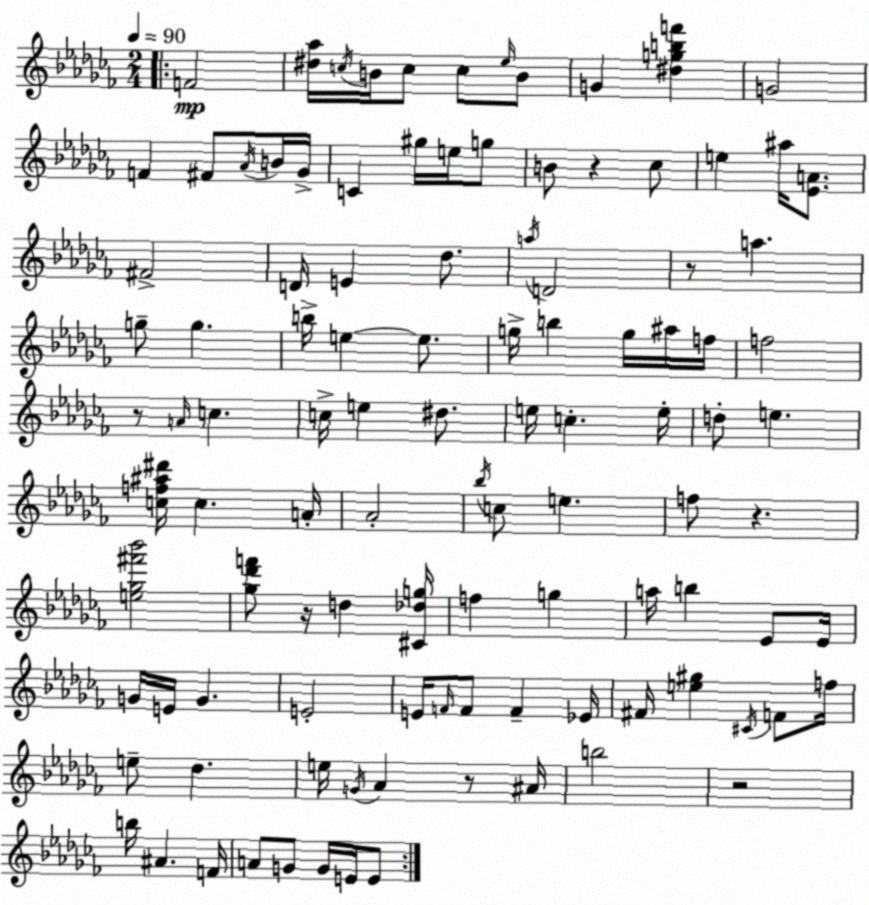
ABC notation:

X:1
T:
M:2/4
L:1/8
Q:1/4=90
K:Abm
|: !mp!=F4 | [^da]/2 {/=c/2} =B/2 =c =c {e/2} =B | =G2 [^d=g=b=f']2 | =G4 |
=F2 ^F {/A/2} =B/2 !accent!G/2 | =C2 ^g/2 =e/2 =g | =B z2 c | =e2 ^a/2 [_E=A]3/2 |
!accent!^F4 | =D/2 =E2 _d3/2 | {/=a/2} =D4 | z =a3 |
!tenuto!=g =g3 | !accent!=b/2 =e2- =e3/2 | !accent!=g/2 =b2 =g/2 ^a/2 =f/2 | =f4 |
z {=A/2} =c3 | !accent!=c/2 =e2 ^d3/2 | =e/2 .=c3 .=e/2 | .=d =e3 |
[=c=f^a^d']/2 =c3 .=A/2 | .A4 | {/b/2} =c =e3 | =f z3 |
[=eg^f'b']4 | [gd'=f'] z/2 =d2 [^C_d=g]/2 | =f2 =g2 | =a/2 =b2 E E/2 |
=G/2 =E/2 =G3 | .=E4 | =E/2 {=F/2} =F !tenuto!=F2 _E/2 | ^F/2 [=e^g]2 {/^C/2} =F =f/2 |
!tenuto!=e d3 | =e/2 {/=G/2} A2 z ^A/2 | =b4 | z4 |
=b/2 ^A3 =F/2 | =A =G =G/2 =E/2 =E :|